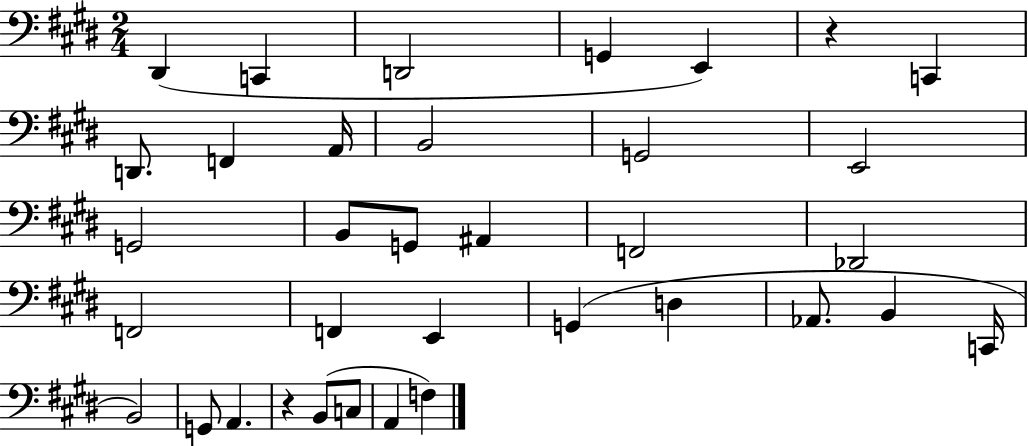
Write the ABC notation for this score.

X:1
T:
M:2/4
L:1/8
K:E clef=bass
(D,,2 =C,,2 | =D,,4 | =G,,2 E,,2) | z2 =C,,2 |
=D,,3/2 =F,,2 A,,/2 | B,,4 | =G,,4 | E,,4 |
=G,,4 | B,, =G,, ^A,,2 | =F,,4 | _D,,4 |
=F,,4 | =F,,2 E,,2 | (=G,,2 =D,2 | _A,,3/2 B,,2 =C,,/2 |
B,,4) | =G,, A,,3 | z2 (B,, =C, | A,,2 =F,2) |]